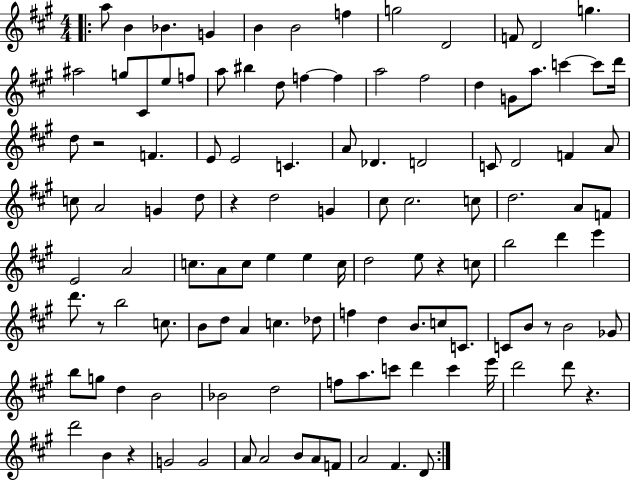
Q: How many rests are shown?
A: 7